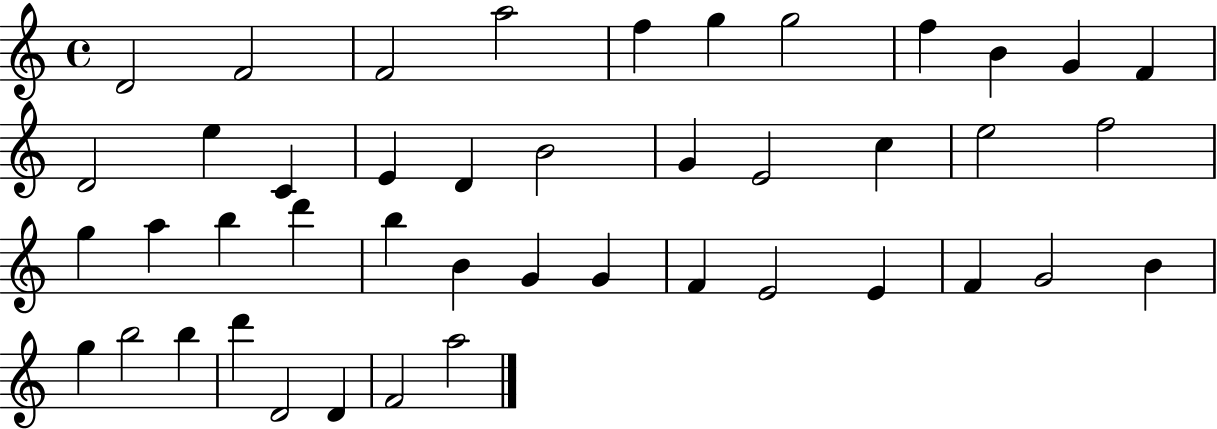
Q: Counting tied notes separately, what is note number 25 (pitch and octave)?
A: B5